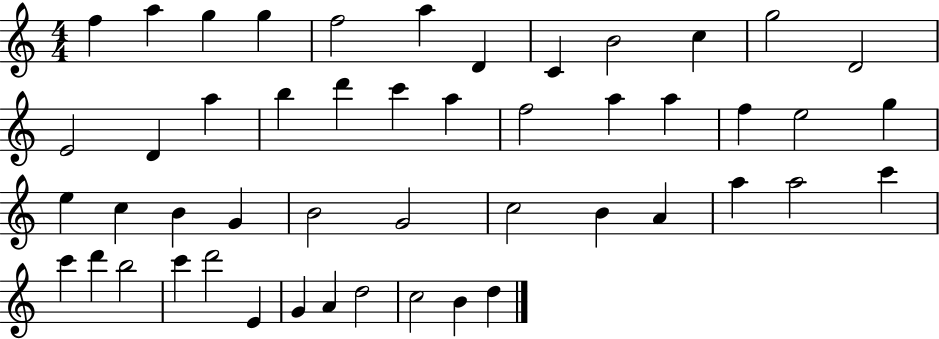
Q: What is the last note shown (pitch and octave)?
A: D5